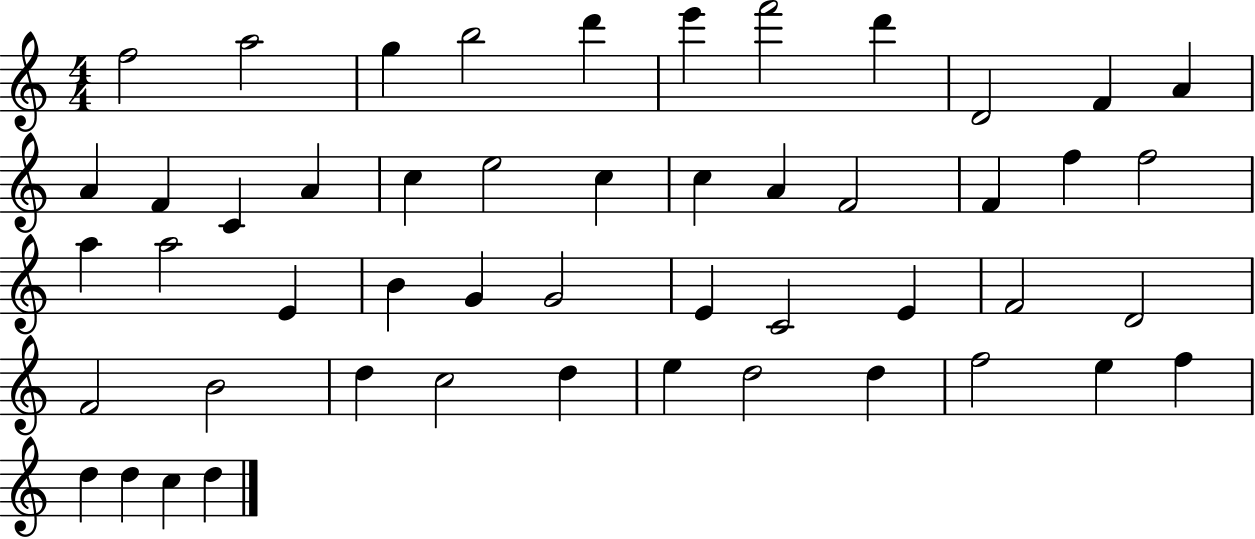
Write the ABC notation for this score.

X:1
T:
M:4/4
L:1/8
K:C
f4 a4 | g2 b4 d'2 | e'2 f'4 d'2 | D4 F2 A2 |
A2 F2 C2 A2 | c2 e4 c2 | c2 A2 F4 | F2 f2 f4 |
a2 a4 E2 | B2 G2 G4 | E2 C4 E2 | F4 D4 |
F4 B4 | d2 c4 d2 | e2 d4 d2 | f4 e2 f2 |
d2 d2 c2 d2 |]